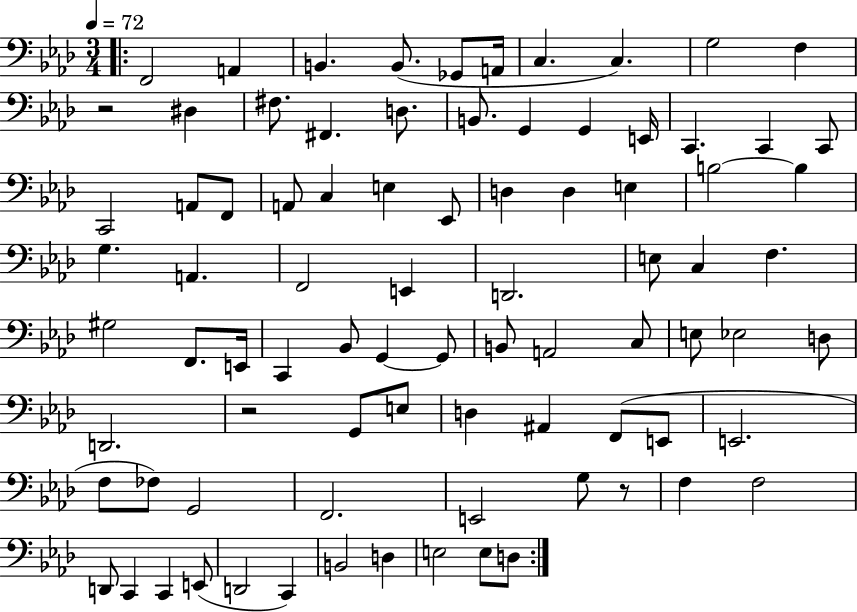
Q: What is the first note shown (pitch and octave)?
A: F2